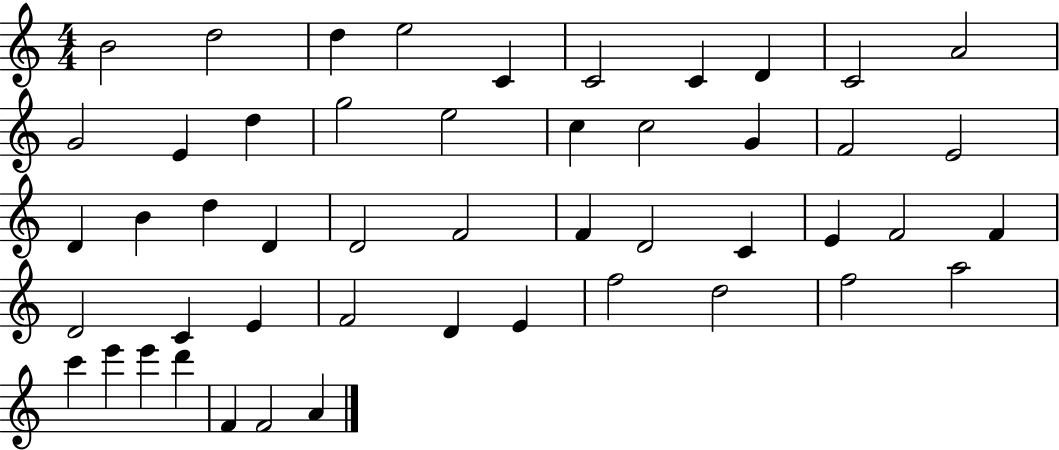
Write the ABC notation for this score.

X:1
T:
M:4/4
L:1/8
K:C
B4 d4 | d2 e4 C2 | C4 C2 D2 | C4 A4 |
G4 E2 d2 | g4 e4 | c2 c4 G2 | F4 E4 |
D2 B2 d2 D2 | D4 F4 | F2 D4 C2 | E2 F4 F2 |
D4 C2 E2 | F4 D2 E2 | f4 d4 | f4 a4 |
c'2 e'2 e'2 d'2 | F2 F4 A2 |]